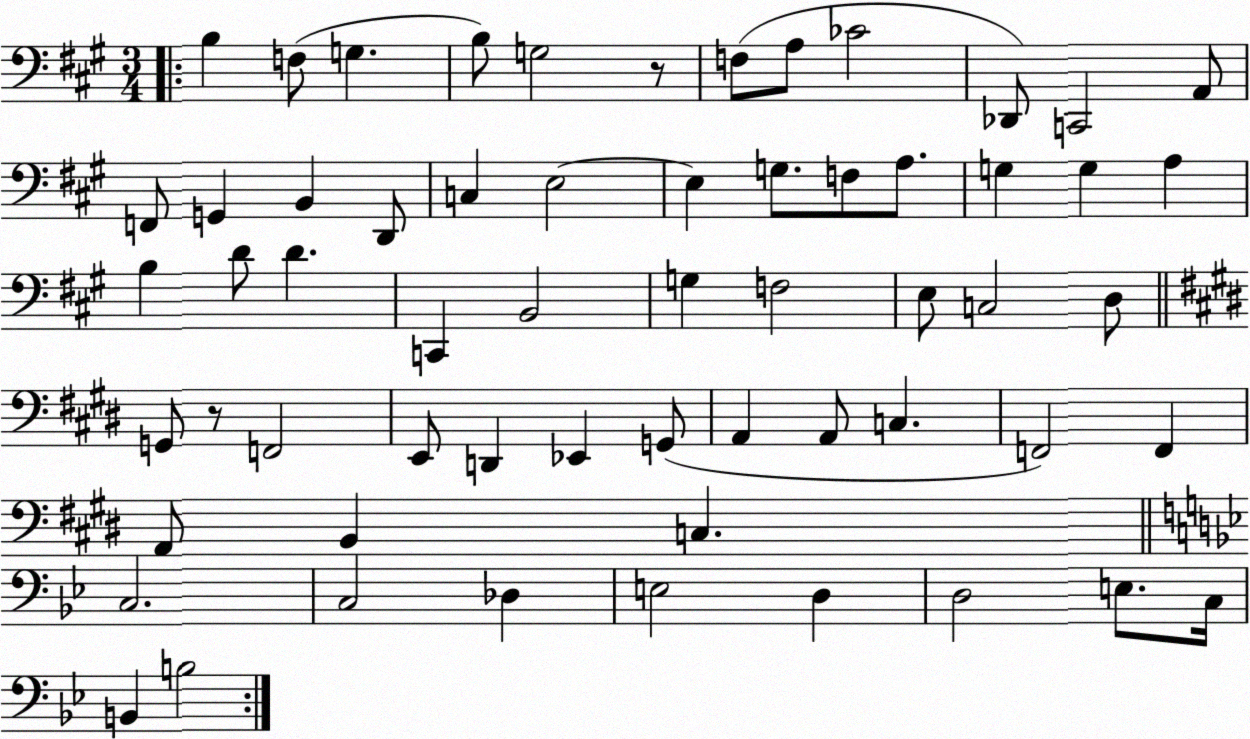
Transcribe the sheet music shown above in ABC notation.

X:1
T:
M:3/4
L:1/8
K:A clef=bass
|: B,2 (=F, =G,3 | B,) =G,4 z | (=F, A, _C4 | _D,,) =C,,4 A,, |
=F,, =G,,2 B,,2 D,, | =C,2 E,4- | E,2 =G,3/2 =F, A,3/2 | =G,2 =G,2 A,2 |
B,2 D D3 | =C,,2 B,,4 | =G,2 =F,4 | E, =C,4 D, ||
K:E clef=bass
=G,, z =F,,4 | E,, =D,,2 _E,,2 (=G,, | A,,2 A,, =C,3 | =F,,4) =F,,2 |
A,, B,,2 =C,3 ||
K:Bb clef=bass
C,6 | C,4 _D,2 | =E,4 D,2 | D,4 =E,3/2 C,/2 |
=B,,2 =B,4 :|